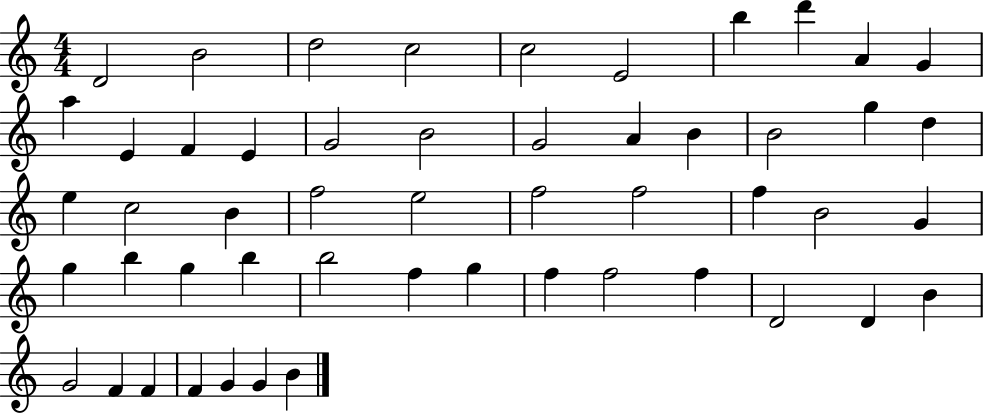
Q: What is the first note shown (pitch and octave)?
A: D4